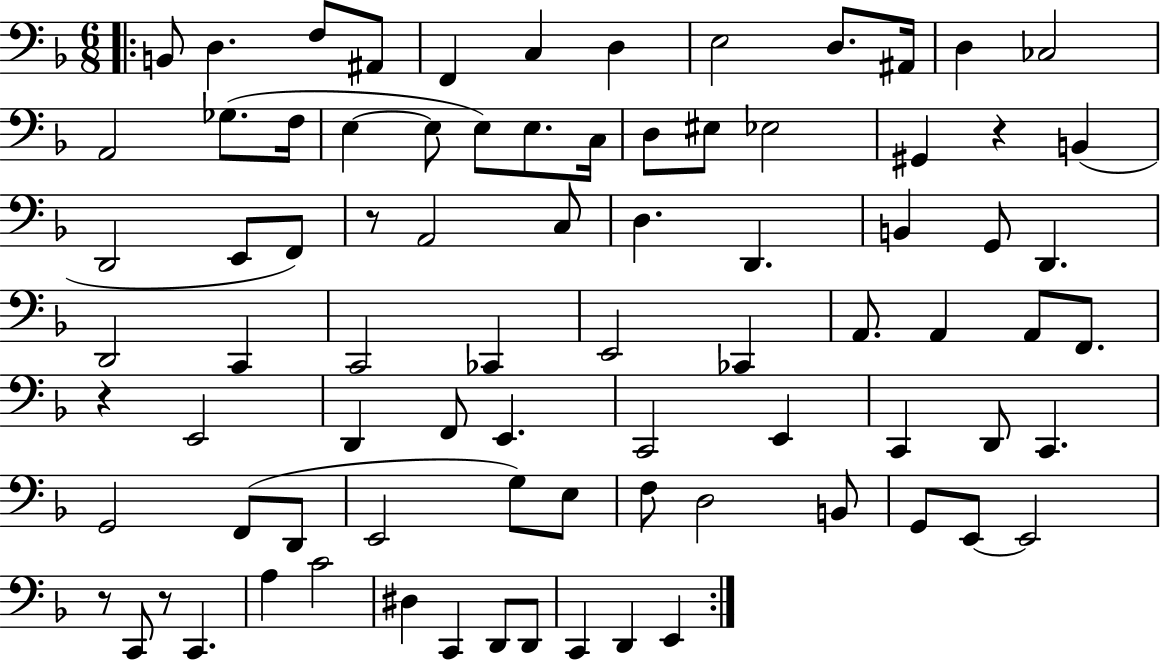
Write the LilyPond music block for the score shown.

{
  \clef bass
  \numericTimeSignature
  \time 6/8
  \key f \major
  \repeat volta 2 { \bar ".|:" b,8 d4. f8 ais,8 | f,4 c4 d4 | e2 d8. ais,16 | d4 ces2 | \break a,2 ges8.( f16 | e4~ e8 e8) e8. c16 | d8 eis8 ees2 | gis,4 r4 b,4( | \break d,2 e,8 f,8) | r8 a,2 c8 | d4. d,4. | b,4 g,8 d,4. | \break d,2 c,4 | c,2 ces,4 | e,2 ces,4 | a,8. a,4 a,8 f,8. | \break r4 e,2 | d,4 f,8 e,4. | c,2 e,4 | c,4 d,8 c,4. | \break g,2 f,8( d,8 | e,2 g8) e8 | f8 d2 b,8 | g,8 e,8~ e,2 | \break r8 c,8 r8 c,4. | a4 c'2 | dis4 c,4 d,8 d,8 | c,4 d,4 e,4 | \break }
}